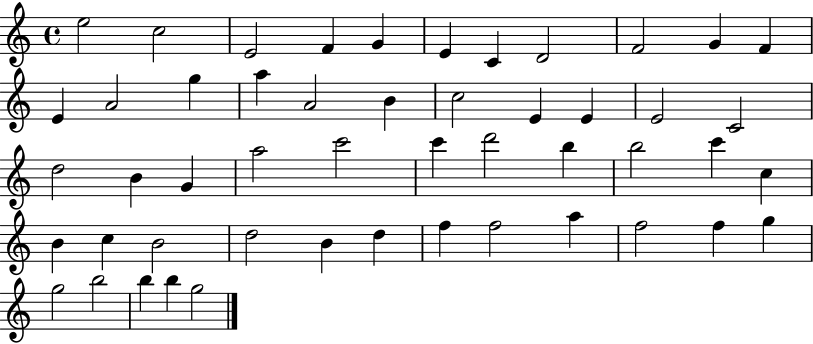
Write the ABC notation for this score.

X:1
T:
M:C
L:1/8
K:C
e4 c4 | E4 F2 G2 | E2 C2 D4 | F4 G2 F2 |
E2 A4 g2 | a2 A4 B2 | c4 E2 E2 | E4 C4 |
d4 B2 G2 | a4 c'4 | c'2 d'4 b2 | b4 c'2 c2 |
B2 c2 B4 | d4 B2 d2 | f2 f4 a2 | f4 f2 g2 |
g4 b4 | b2 b2 g4 |]